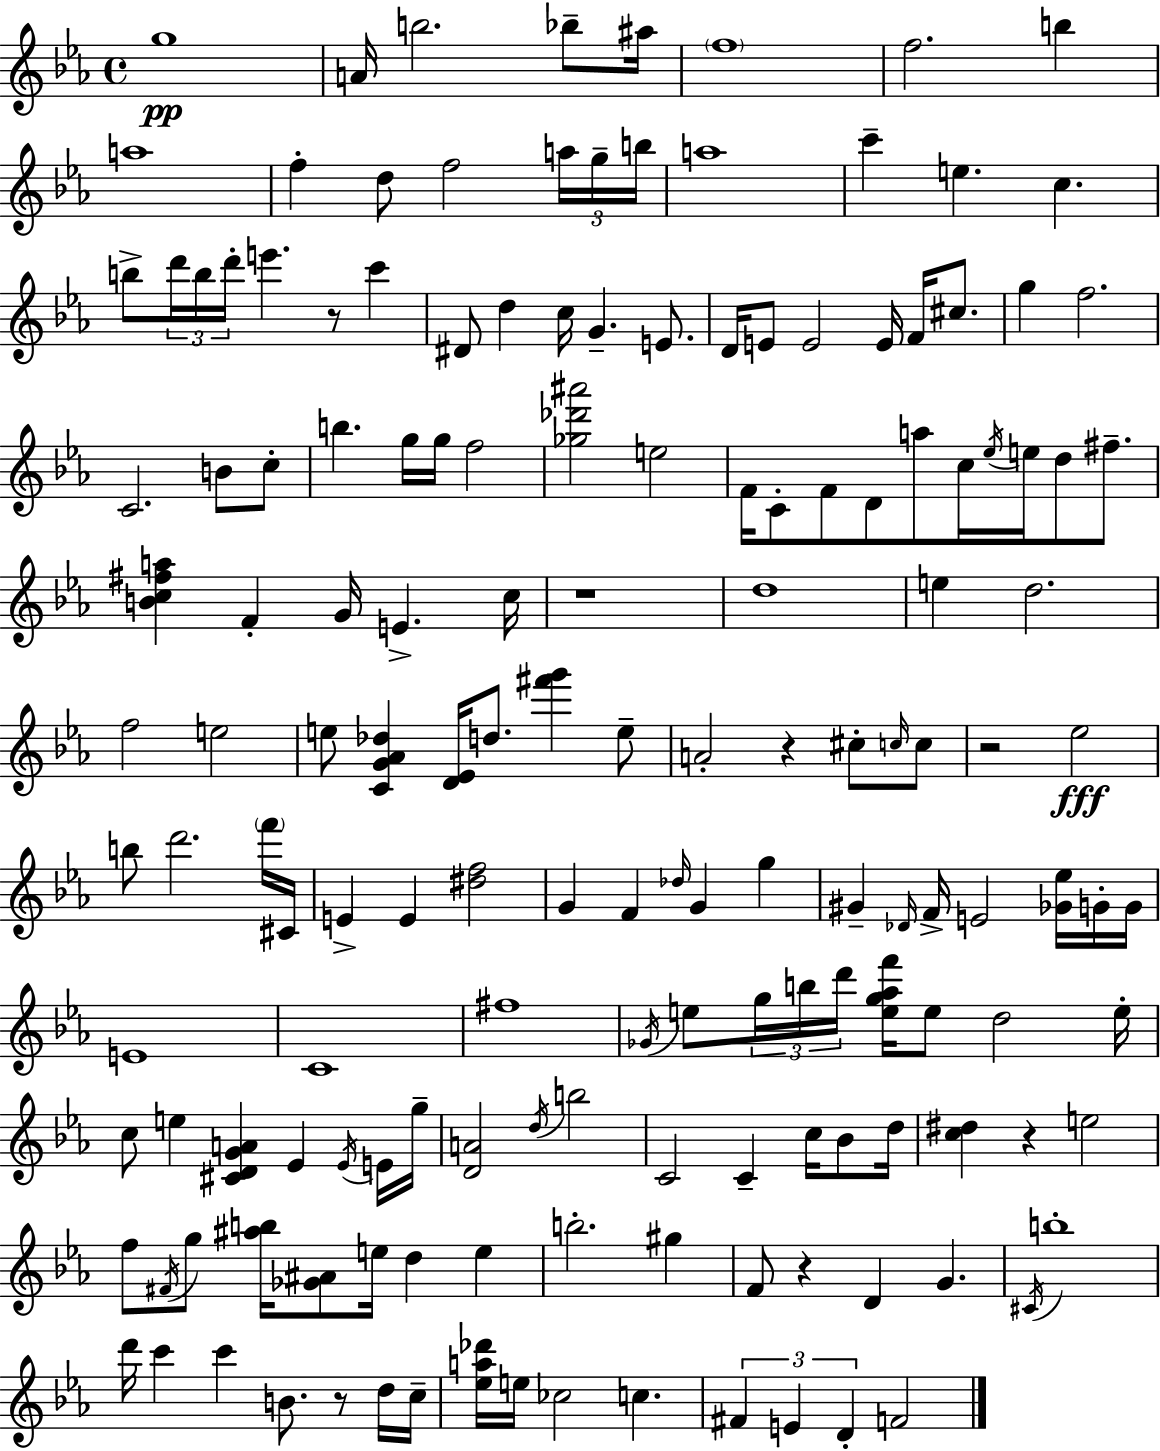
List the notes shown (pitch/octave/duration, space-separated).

G5/w A4/s B5/h. Bb5/e A#5/s F5/w F5/h. B5/q A5/w F5/q D5/e F5/h 3(A5/s G5/s B5/s) A5/w C6/q E5/q. C5/q. B5/e 3(D6/s B5/s D6/s) E6/q. R/e C6/q D#4/e D5/q C5/s G4/q. E4/e. D4/s E4/e E4/h E4/s F4/s C#5/e. G5/q F5/h. C4/h. B4/e C5/e B5/q. G5/s G5/s F5/h [Gb5,Db6,A#6]/h E5/h F4/s C4/e F4/e D4/e A5/e C5/s {Eb5/s} E5/s D5/e F#5/e. [B4,C5,F#5,A5]/q F4/q G4/s E4/q. C5/s R/w D5/w E5/q D5/h. F5/h E5/h E5/e [C4,G4,Ab4,Db5]/q [D4,Eb4]/s D5/e. [F#6,G6]/q E5/e A4/h R/q C#5/e {C5/s} C5/e R/h Eb5/h B5/e D6/h. F6/s C#4/s E4/q E4/q [D#5,F5]/h G4/q F4/q {Db5/s} G4/q G5/q G#4/q {Db4/s} F4/s E4/h [Gb4,Eb5]/s G4/s G4/s E4/w C4/w F#5/w {Gb4/s} E5/e 3(G5/s B5/s D6/s) [E5,G5,Ab5,F6]/s E5/e D5/h E5/s C5/e E5/q [C#4,D4,G4,A4]/q Eb4/q {Eb4/s} E4/s G5/s [D4,A4]/h {D5/s} B5/h C4/h C4/q C5/s Bb4/e D5/s [C5,D#5]/q R/q E5/h F5/e {F#4/s} G5/e [A#5,B5]/s [Gb4,A#4]/e E5/s D5/q E5/q B5/h. G#5/q F4/e R/q D4/q G4/q. {C#4/s} B5/w D6/s C6/q C6/q B4/e. R/e D5/s C5/s [Eb5,A5,Db6]/s E5/s Cb5/h C5/q. 3(F#4/q E4/q D4/q) F4/h